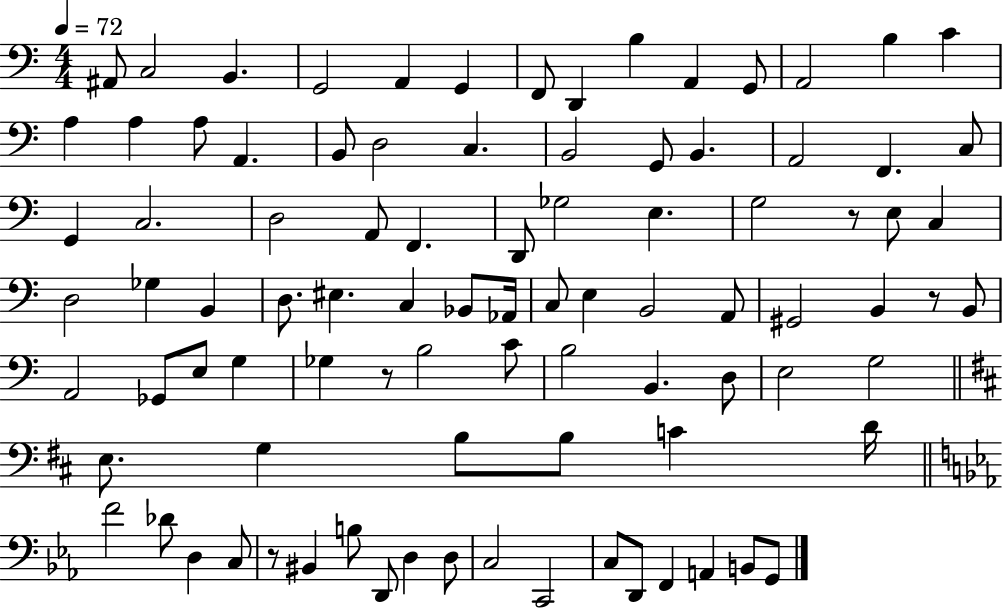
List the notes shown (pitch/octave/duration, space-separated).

A#2/e C3/h B2/q. G2/h A2/q G2/q F2/e D2/q B3/q A2/q G2/e A2/h B3/q C4/q A3/q A3/q A3/e A2/q. B2/e D3/h C3/q. B2/h G2/e B2/q. A2/h F2/q. C3/e G2/q C3/h. D3/h A2/e F2/q. D2/e Gb3/h E3/q. G3/h R/e E3/e C3/q D3/h Gb3/q B2/q D3/e. E#3/q. C3/q Bb2/e Ab2/s C3/e E3/q B2/h A2/e G#2/h B2/q R/e B2/e A2/h Gb2/e E3/e G3/q Gb3/q R/e B3/h C4/e B3/h B2/q. D3/e E3/h G3/h E3/e. G3/q B3/e B3/e C4/q D4/s F4/h Db4/e D3/q C3/e R/e B#2/q B3/e D2/e D3/q D3/e C3/h C2/h C3/e D2/e F2/q A2/q B2/e G2/e